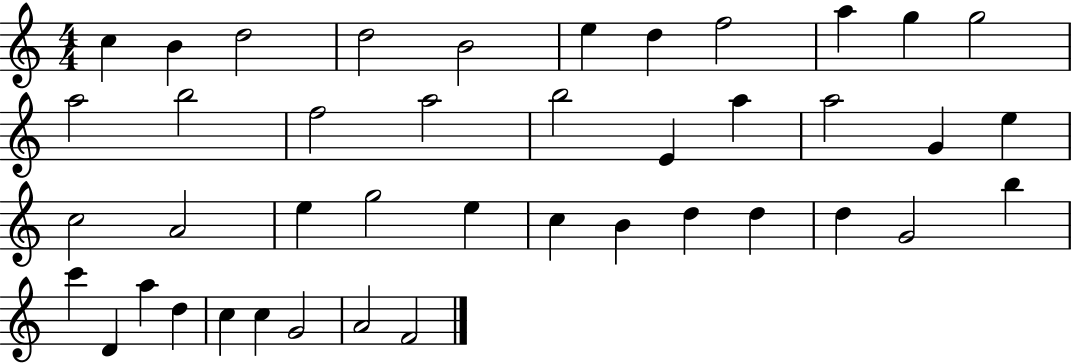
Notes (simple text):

C5/q B4/q D5/h D5/h B4/h E5/q D5/q F5/h A5/q G5/q G5/h A5/h B5/h F5/h A5/h B5/h E4/q A5/q A5/h G4/q E5/q C5/h A4/h E5/q G5/h E5/q C5/q B4/q D5/q D5/q D5/q G4/h B5/q C6/q D4/q A5/q D5/q C5/q C5/q G4/h A4/h F4/h